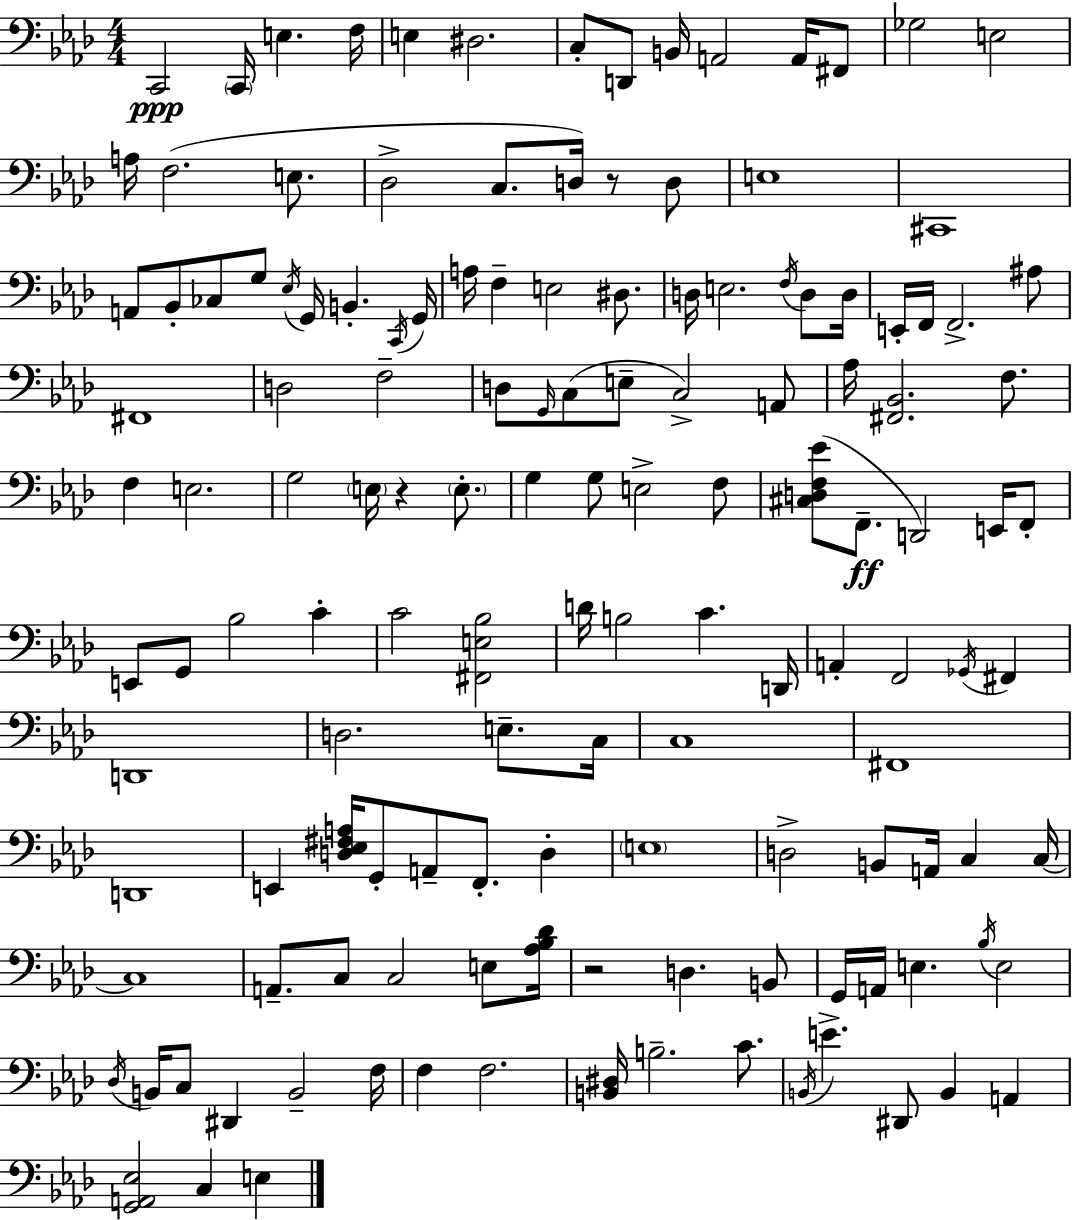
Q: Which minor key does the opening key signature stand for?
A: F minor